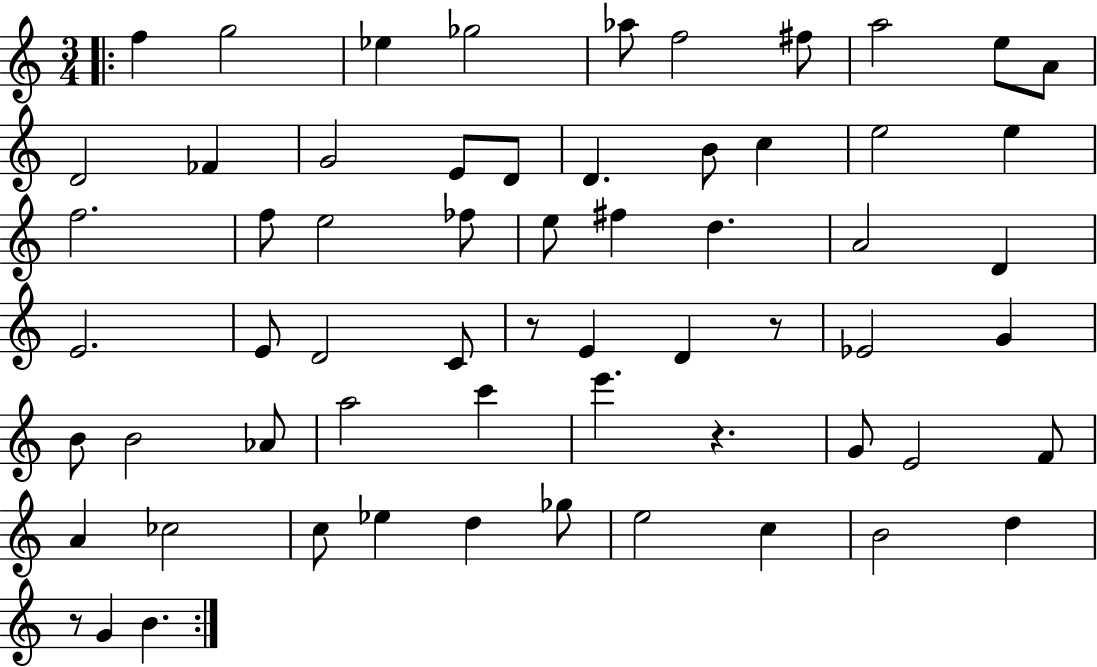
X:1
T:
M:3/4
L:1/8
K:C
|: f2 g4 | _e2 _g4 | _a f4 ^f | a4 e A |
D4 _F2 | G4 E D | D3 B c2 | e4 e2 |
f6 | f e4 _f | e ^f2 d3 | A4 D2 |
E6 | E D4 C | z E2 D2 z | _E4 G2 |
B B4 _A | a4 c'2 | e'3 z3 | G E4 F |
A2 _c4 | c _e2 d2 _g | e4 c2 | B4 d2 |
z G2 B3 :|